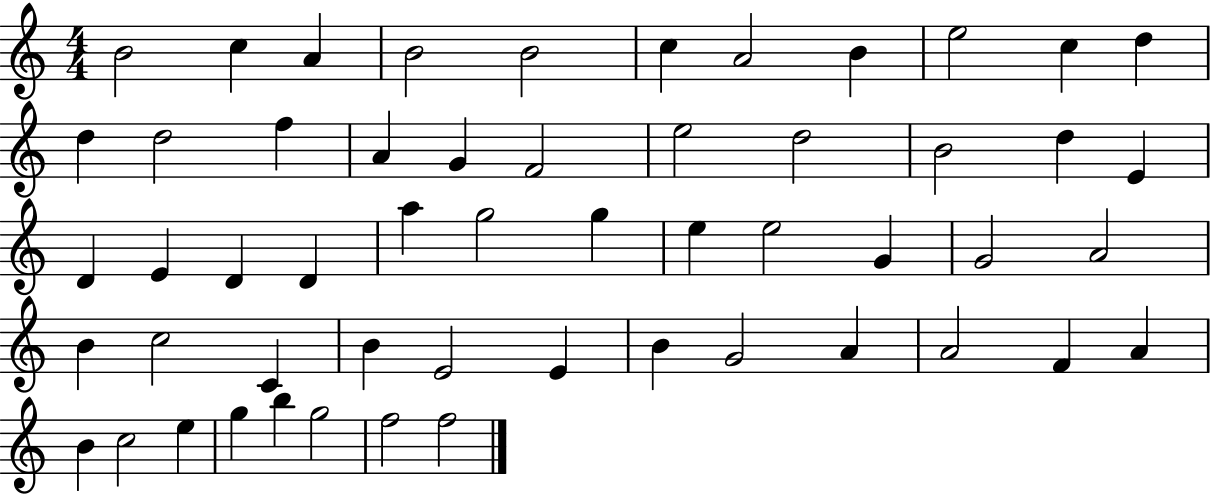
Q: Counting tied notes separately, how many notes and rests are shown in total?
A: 54